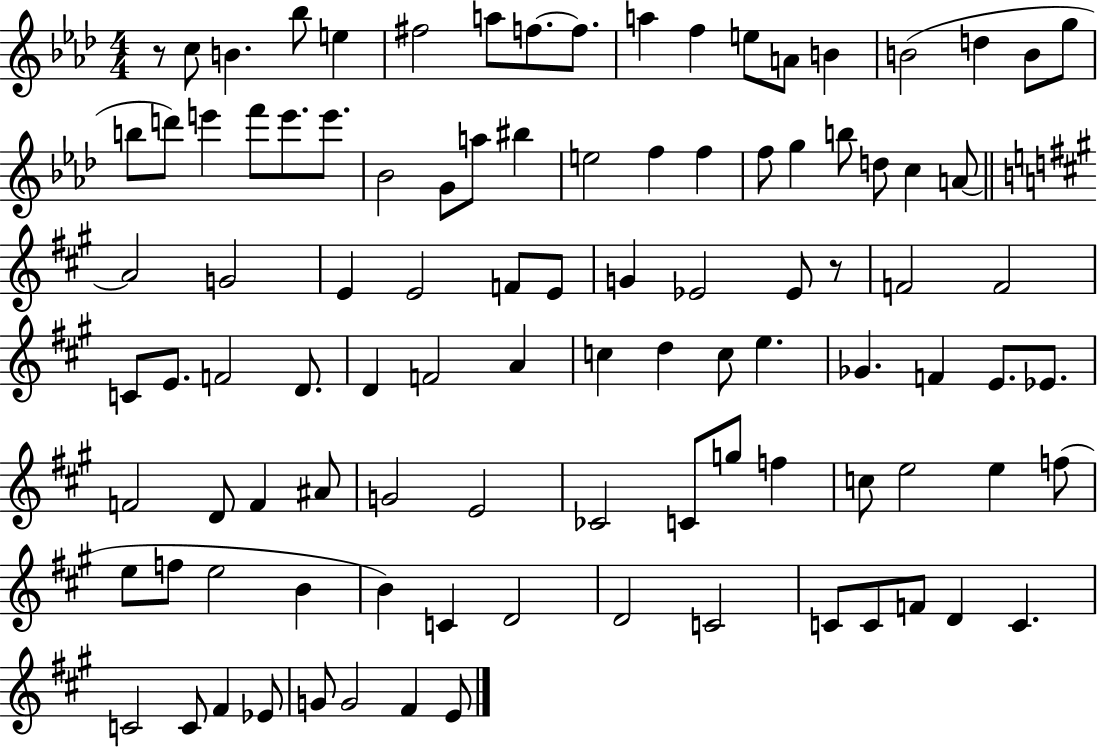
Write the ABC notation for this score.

X:1
T:
M:4/4
L:1/8
K:Ab
z c =B3 _b =e2 | ^f4 =a =f3/2- =f3/2 | =a2 f2 =e =A =B2 | (=B4 =d2 =B g |
=b =d') =e'2 f' =e'3/2 =e'3/2 | B4 G =a ^b2 | =e4 f2 f2 | f g2 =b =d c2 =A- ||
K:A
A4 =G4 | E2 E4 =F E | =G2 _E4 _E z | =F4 =F4 |
=C E3/2 =F4 D3/2 | D2 =F4 A2 | =c2 d2 =c e3 | _G3 =F2 E3/2 _E3/2 |
=F4 D =F2 ^A | =G4 E4 | _C4 =C =g =f2 | =c e4 e2 (=f |
e =f e4 B2 | B2) =C2 D4 | D4 =C4 | =C =C =F D2 =C3 |
=C4 =C F2 _E | =G =G4 F2 E |]